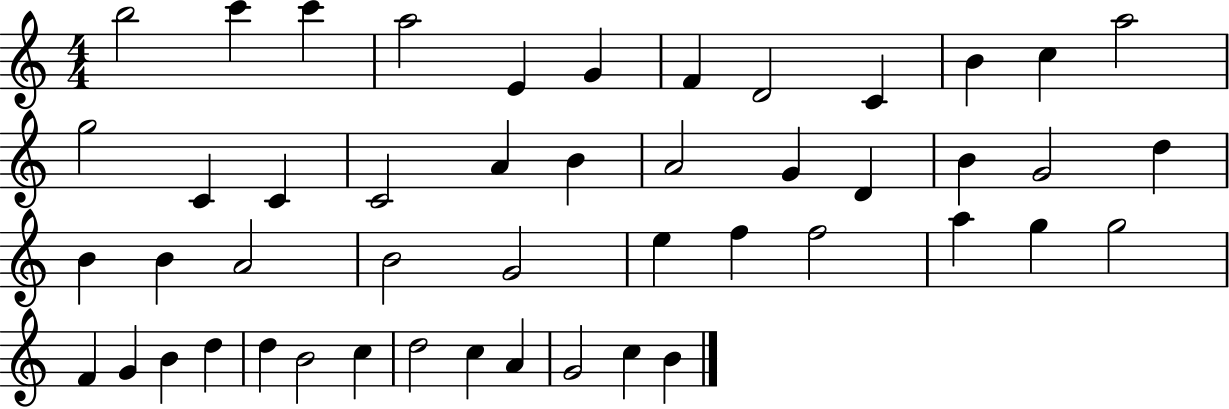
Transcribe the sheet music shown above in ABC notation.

X:1
T:
M:4/4
L:1/8
K:C
b4 c'2 c'2 | a4 E2 G2 | F2 D4 C2 | B2 c2 a4 |
g4 C2 C2 | C4 A2 B2 | A4 G2 D2 | B2 G4 d2 |
B2 B2 A4 | B4 G4 | e2 f2 f4 | a2 g2 g4 |
F2 G2 B2 d2 | d2 B4 c2 | d4 c2 A2 | G4 c2 B2 |]